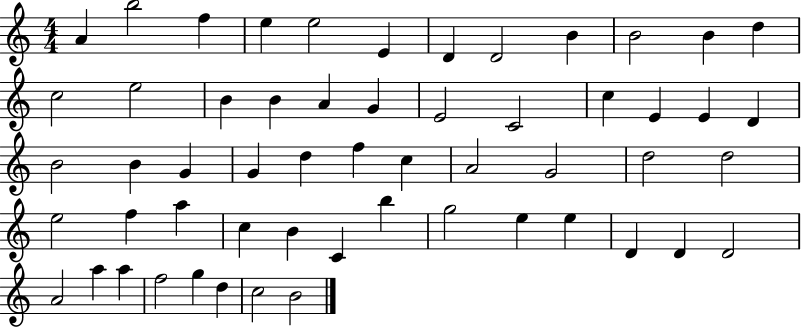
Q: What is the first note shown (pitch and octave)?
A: A4